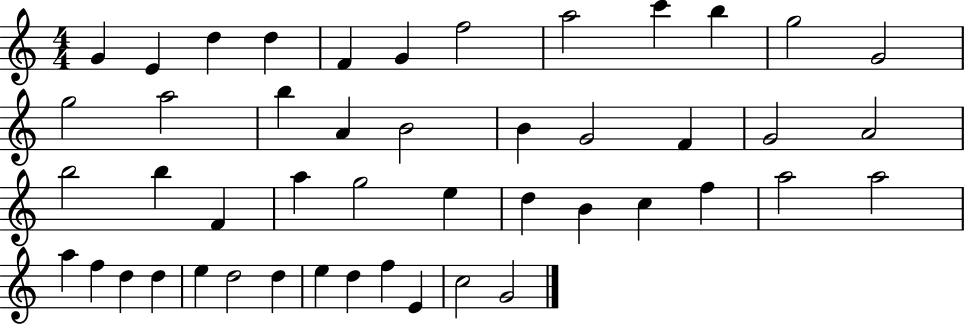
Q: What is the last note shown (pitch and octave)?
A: G4